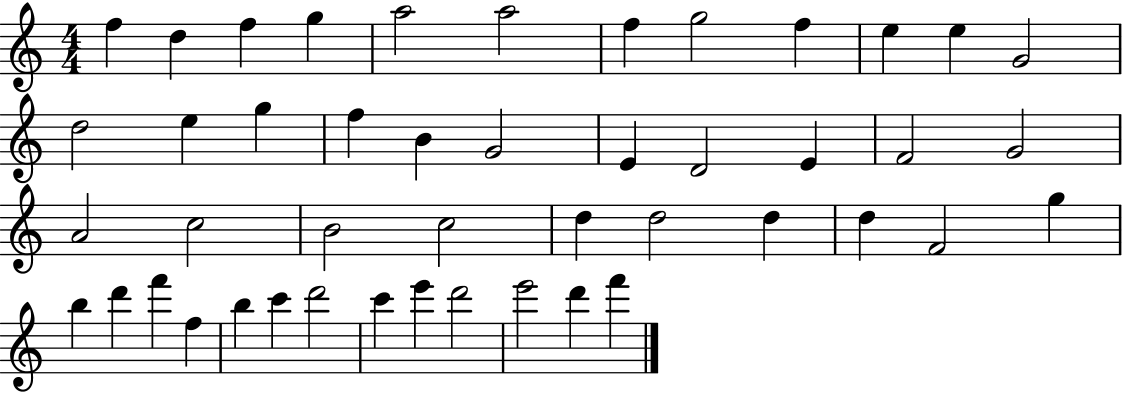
{
  \clef treble
  \numericTimeSignature
  \time 4/4
  \key c \major
  f''4 d''4 f''4 g''4 | a''2 a''2 | f''4 g''2 f''4 | e''4 e''4 g'2 | \break d''2 e''4 g''4 | f''4 b'4 g'2 | e'4 d'2 e'4 | f'2 g'2 | \break a'2 c''2 | b'2 c''2 | d''4 d''2 d''4 | d''4 f'2 g''4 | \break b''4 d'''4 f'''4 f''4 | b''4 c'''4 d'''2 | c'''4 e'''4 d'''2 | e'''2 d'''4 f'''4 | \break \bar "|."
}